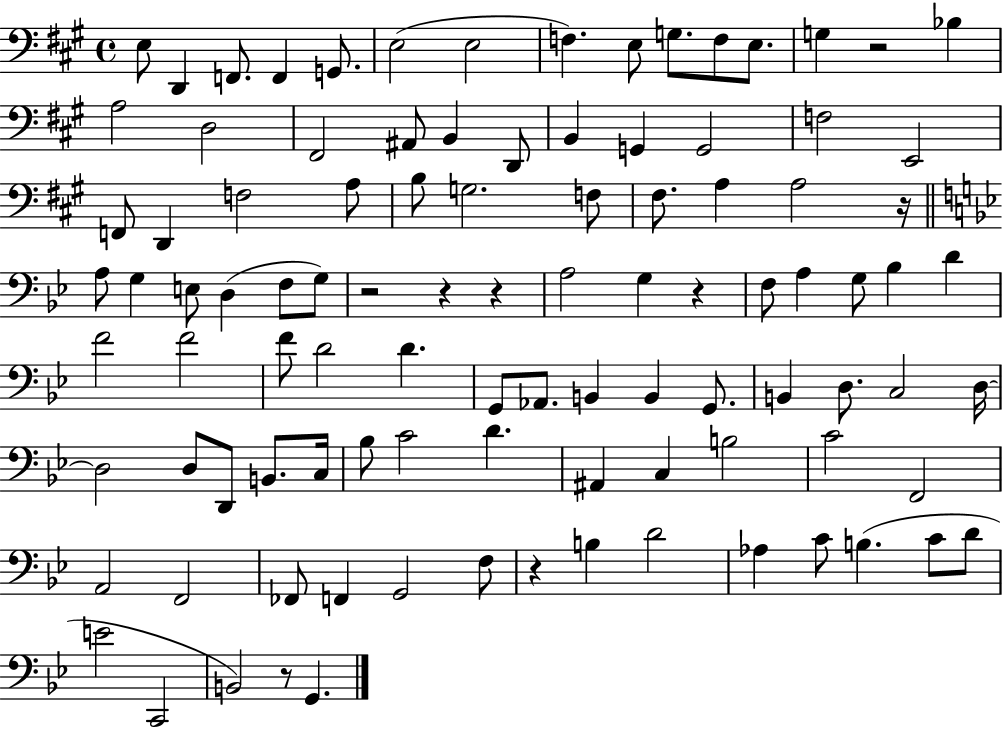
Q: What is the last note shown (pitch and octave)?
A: G2